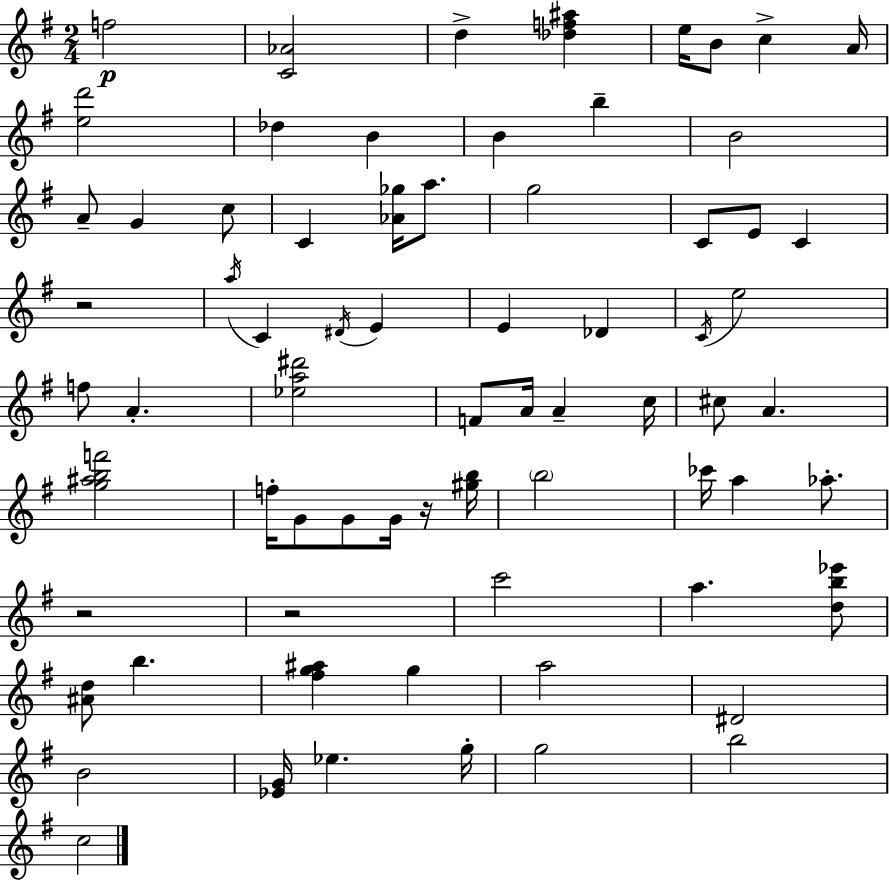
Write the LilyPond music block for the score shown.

{
  \clef treble
  \numericTimeSignature
  \time 2/4
  \key e \minor
  f''2\p | <c' aes'>2 | d''4-> <des'' f'' ais''>4 | e''16 b'8 c''4-> a'16 | \break <e'' d'''>2 | des''4 b'4 | b'4 b''4-- | b'2 | \break a'8-- g'4 c''8 | c'4 <aes' ges''>16 a''8. | g''2 | c'8 e'8 c'4 | \break r2 | \acciaccatura { a''16 } c'4 \acciaccatura { dis'16 } e'4 | e'4 des'4 | \acciaccatura { c'16 } e''2 | \break f''8 a'4.-. | <ees'' a'' dis'''>2 | f'8 a'16 a'4-- c''16 | cis''8 a'4. | \break <g'' ais'' b'' f'''>2 | f''16-. g'8 g'8 g'16 r16 <gis'' b''>16 | \parenthesize b''2 | ces'''16 a''4 aes''8.-. | \break r2 | r2 | c'''2 | a''4. <d'' b'' ees'''>8 | \break <ais' d''>8 b''4. | <fis'' g'' ais''>4 g''4 | a''2 | dis'2 | \break b'2 | <ees' g'>16 ees''4. g''16-. | g''2 | b''2 | \break c''2 | \bar "|."
}